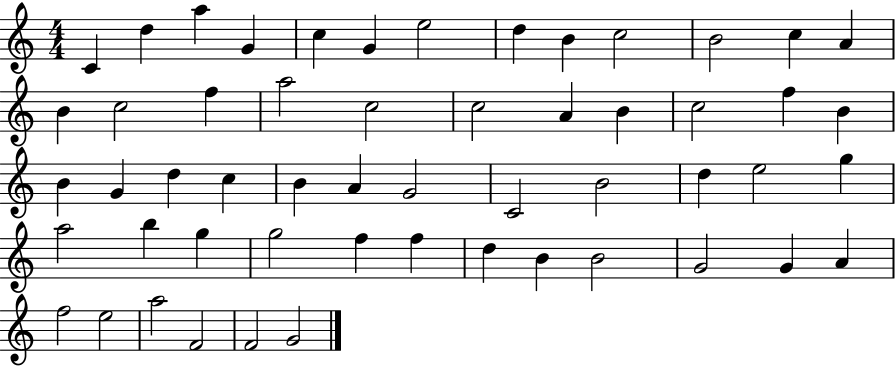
X:1
T:
M:4/4
L:1/8
K:C
C2 d2 a2 G2 | c2 G2 e4 | d2 B2 c4 | B4 c2 A2 |
B2 c4 f2 | a4 c4 | c4 A2 B2 | c4 f2 B2 |
B2 G2 d2 c2 | B2 A2 G4 | C4 B4 | d2 e4 g2 |
a4 b2 g2 | g4 f2 f2 | d2 B2 B4 | G4 G2 A2 |
f4 e4 | a4 F4 | F4 G4 |]